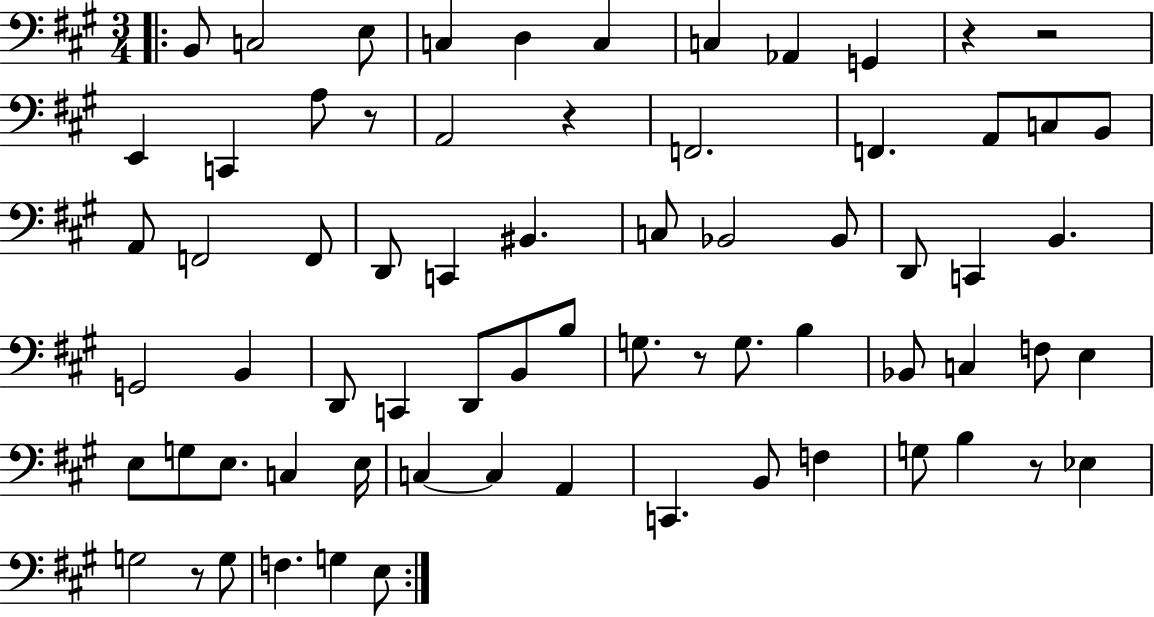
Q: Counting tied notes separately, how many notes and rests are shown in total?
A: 70